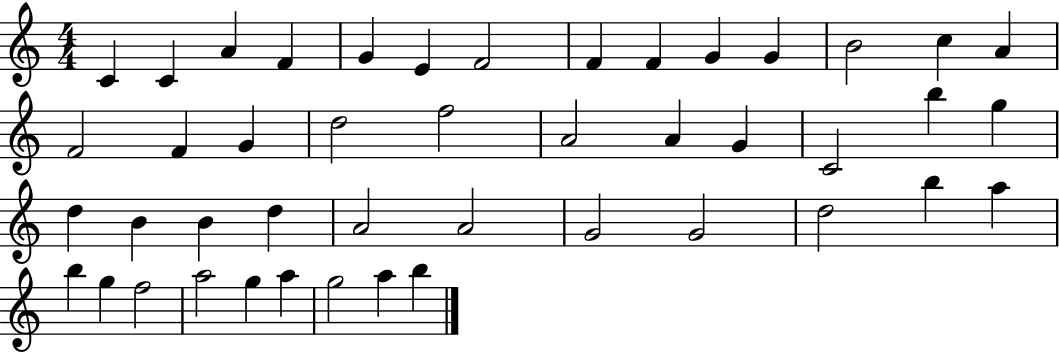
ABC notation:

X:1
T:
M:4/4
L:1/8
K:C
C2 C2 A2 F2 | G2 E2 F4 | F2 F2 G2 G2 | B4 c2 A2 |
F4 F2 G2 | d4 f4 | A4 A2 G2 | C4 b2 g2 |
d2 B2 B2 d2 | A4 A4 | G4 G4 | d4 b2 a2 |
b2 g2 f4 | a4 g2 a2 | g4 a2 b2 |]